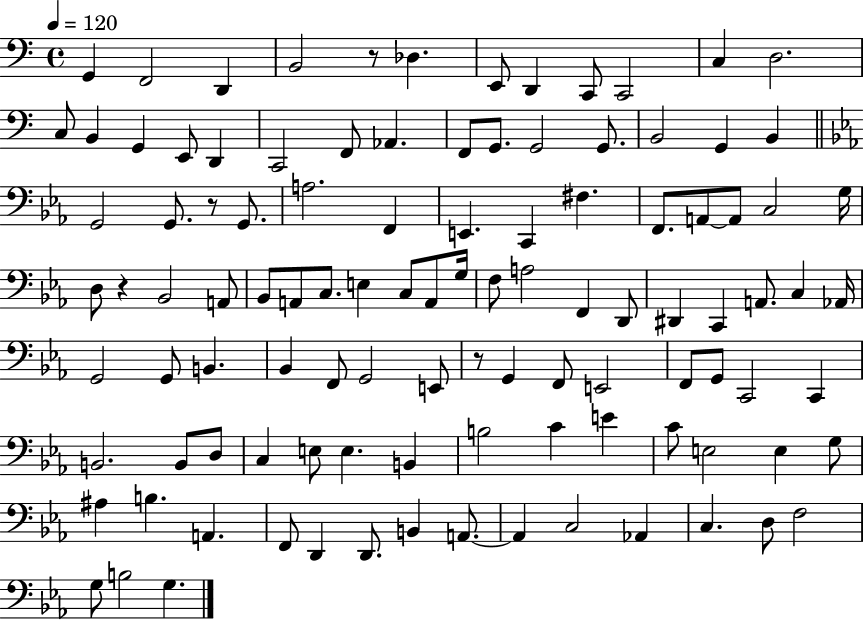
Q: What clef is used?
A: bass